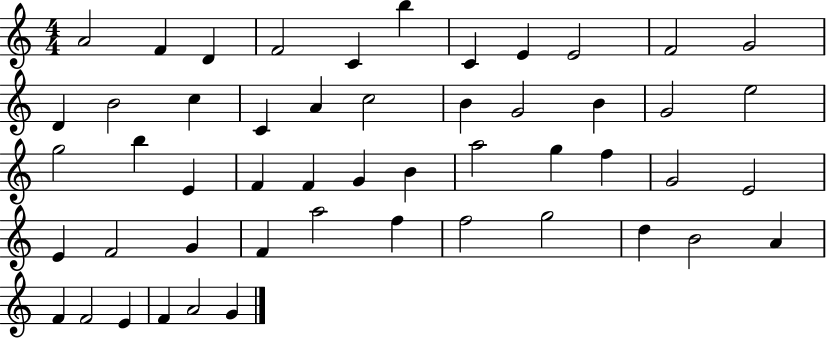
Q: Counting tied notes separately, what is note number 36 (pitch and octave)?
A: F4